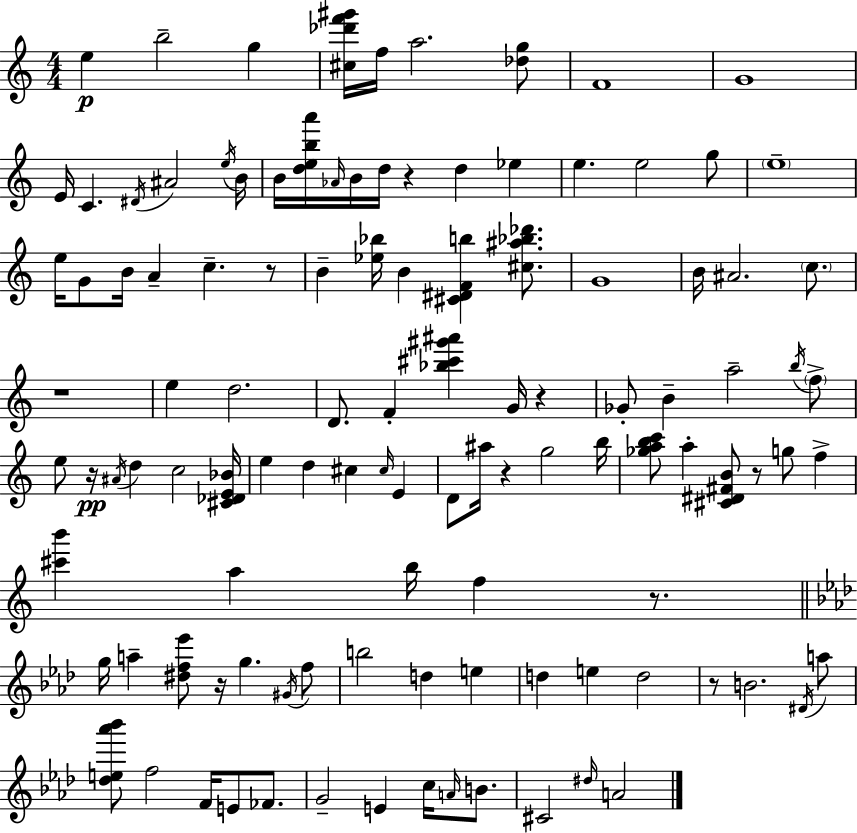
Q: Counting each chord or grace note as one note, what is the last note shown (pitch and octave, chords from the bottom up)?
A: A4